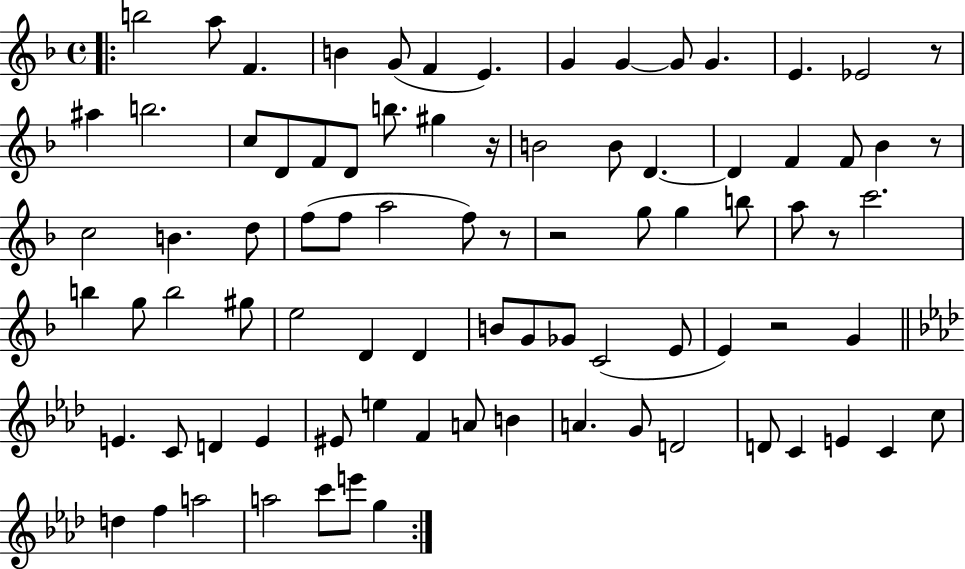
B5/h A5/e F4/q. B4/q G4/e F4/q E4/q. G4/q G4/q G4/e G4/q. E4/q. Eb4/h R/e A#5/q B5/h. C5/e D4/e F4/e D4/e B5/e. G#5/q R/s B4/h B4/e D4/q. D4/q F4/q F4/e Bb4/q R/e C5/h B4/q. D5/e F5/e F5/e A5/h F5/e R/e R/h G5/e G5/q B5/e A5/e R/e C6/h. B5/q G5/e B5/h G#5/e E5/h D4/q D4/q B4/e G4/e Gb4/e C4/h E4/e E4/q R/h G4/q E4/q. C4/e D4/q E4/q E#4/e E5/q F4/q A4/e B4/q A4/q. G4/e D4/h D4/e C4/q E4/q C4/q C5/e D5/q F5/q A5/h A5/h C6/e E6/e G5/q